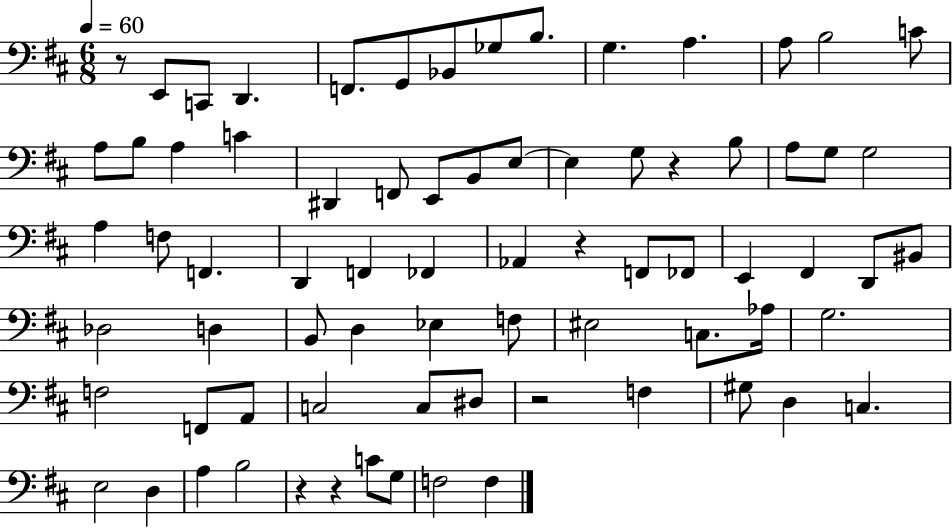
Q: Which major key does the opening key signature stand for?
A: D major